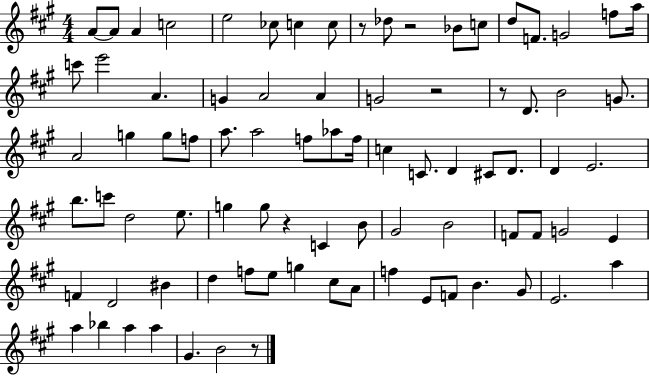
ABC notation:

X:1
T:
M:4/4
L:1/8
K:A
A- A A2 =c4 | e4 _c =c2 =c | z _d z4 _B =c | d =F3/2 =G4 =f a/2 |
=c' e'4 A3 | =G2 A4 A2 | =G4 z4 | z D3/2 B4 =G3/2 |
A4 =g2 =g =f | a3/2 a4 =f _a =f/2 | =c2 =C3/2 D2 ^C D3/2 | D2 E6 |
b3/2 =c' d4 e3/2 | =g2 =g z2 =C2 B | G4 B4 | =F =F =G4 E2 |
=F2 D4 ^B2 | d2 =f e =g2 c A | =f2 E =F B3 G | E6 a2 |
a2 _b2 a2 a2 | G3 B4 z |]